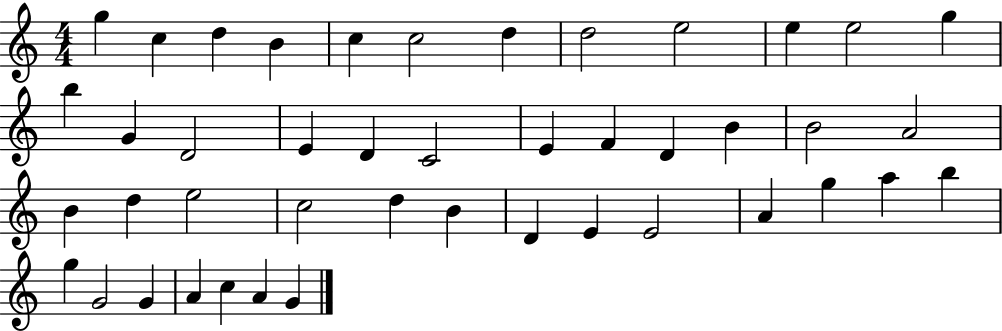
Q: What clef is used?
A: treble